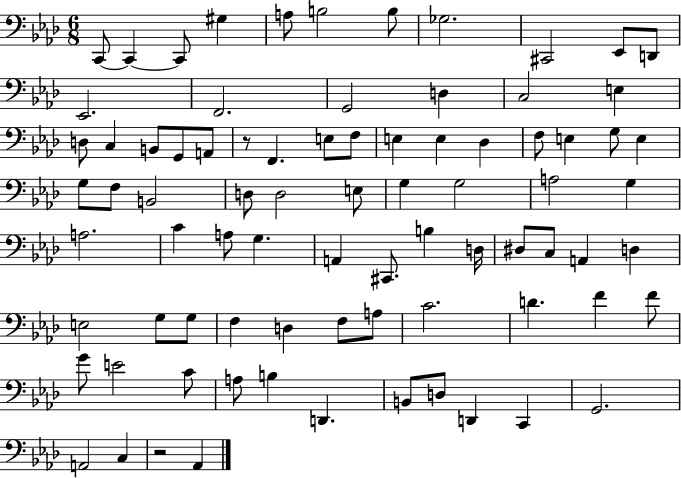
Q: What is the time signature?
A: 6/8